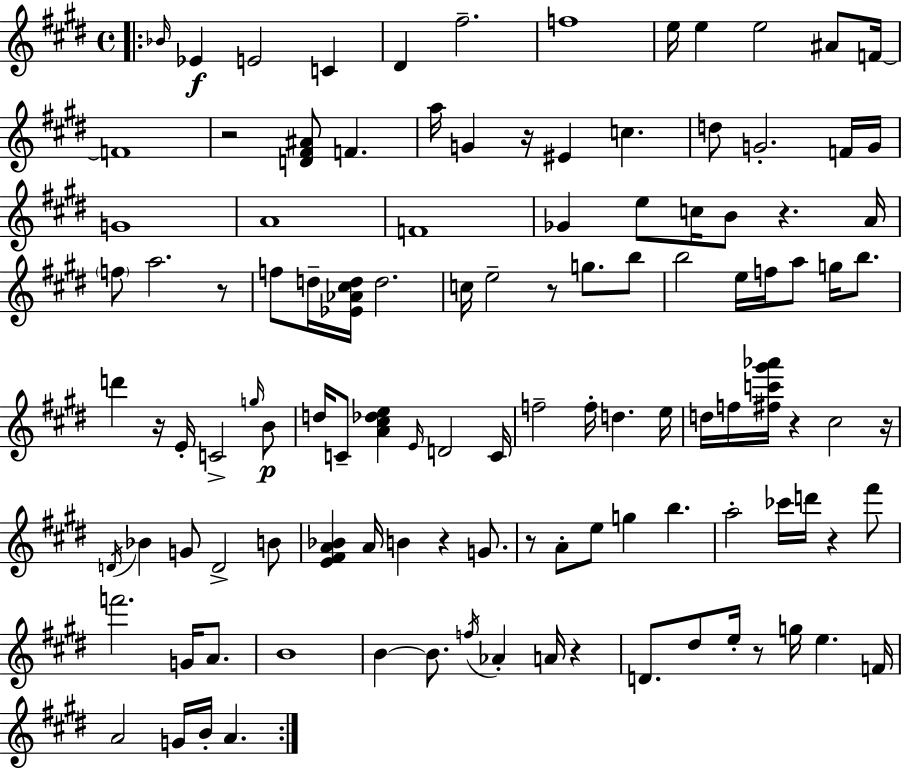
{
  \clef treble
  \time 4/4
  \defaultTimeSignature
  \key e \major
  \repeat volta 2 { \bar ".|:" \grace { bes'16 }\f ees'4 e'2 c'4 | dis'4 fis''2.-- | f''1 | e''16 e''4 e''2 ais'8 f'16~ | \break f'1 | r2 <d' fis' ais'>8 f'4. | a''16 g'4 r16 eis'4 c''4. | d''8 g'2.-. f'16 g'16 | \break g'1 | a'1 | f'1 | ges'4 e''8 c''16 b'8 r4. a'16 | \break \parenthesize f''8 a''2. r8 | f''8 d''16-- <ees' aes' cis'' d''>16 d''2. | c''16 e''2-- r8 g''8. b''8 | b''2 e''16 f''16 a''8 g''16 b''8. | \break d'''4 r16 e'16-. c'2-> \grace { g''16 } b'8\p | d''16 c'8-- <a' cis'' des'' e''>4 \grace { e'16 } d'2 c'16 | f''2-- f''16-. d''4. e''16 | d''16 f''16 <fis'' c''' gis''' aes'''>16 r4 cis''2 r16 | \break \acciaccatura { d'16 } bes'4 g'8 d'2-> b'8 | <e' fis' a' bes'>4 a'16 b'4 r4 g'8. | r8 a'8-. e''8 g''4 b''4. | a''2-. ces'''16 d'''16 r4 fis'''8 | \break f'''2. g'16 a'8. | b'1 | b'4~ b'8. \acciaccatura { f''16 } aes'4-. a'16 r4 | d'8. dis''8 e''16-. r8 g''16 e''4. f'16 | \break a'2 g'16 b'16-. a'4. | }
}